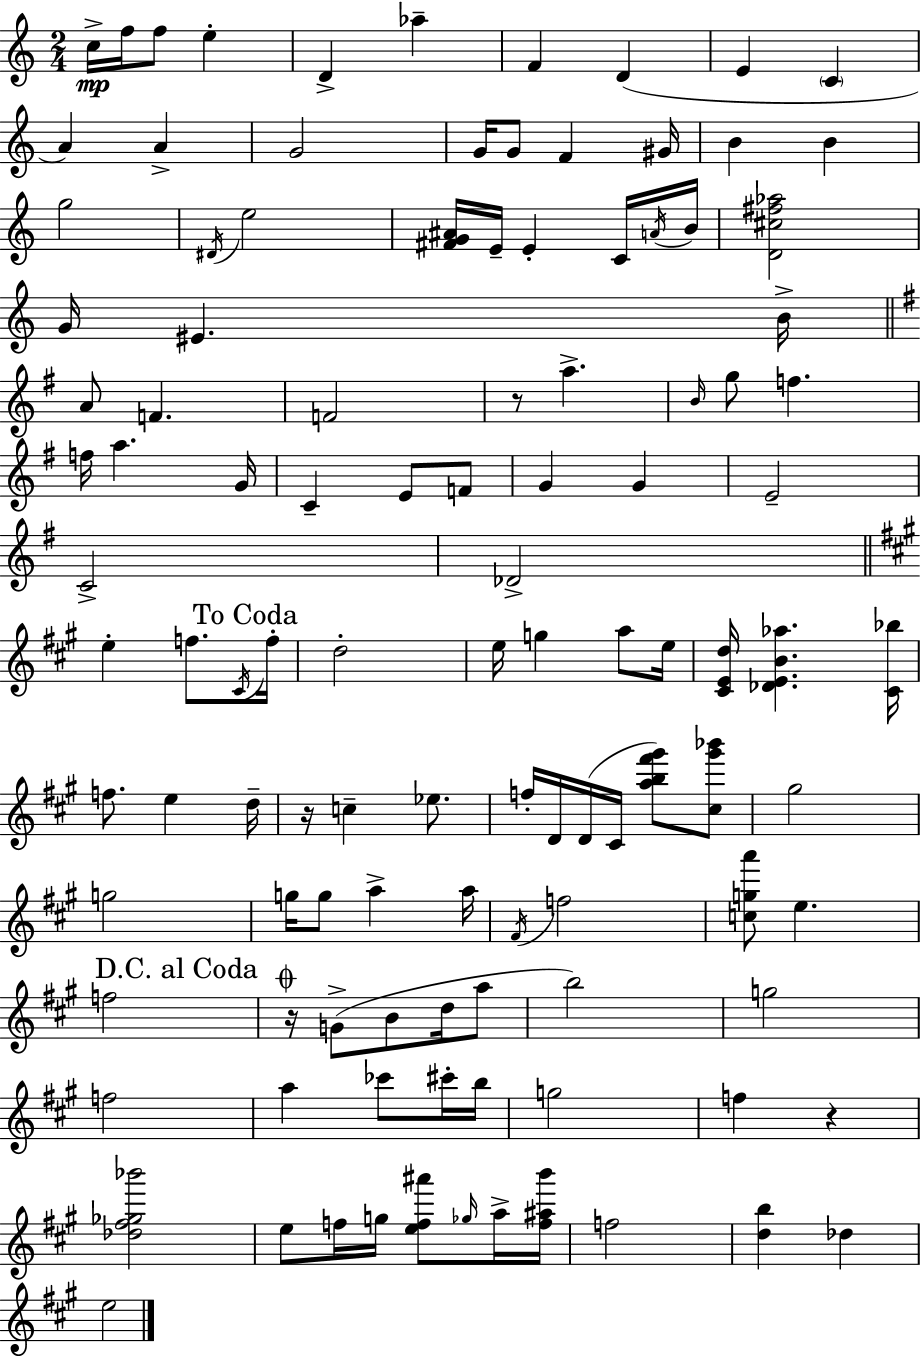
X:1
T:
M:2/4
L:1/8
K:C
!mp!!accent!c/2 f/2 f .e2 | !accent!D2 !tenuto!_a2 | F2 (D2 | E2 C2 |
A2) !accent!A2 | G4 | G/2 G F2 ^G/2 | B2 B2 |
g4 | {/^D/2} e4 | [^FG^A]/2 !tenuto!E/2 .E2 C/2 {/=A/2} B/2 | [D^c^f_a]4 |
G/2 ^E3 !accent!B/2 ||
K:G
A =F3 | =F4 | z !accent!a3 | {B/2} g =f3 |
=f/2 a3 G/2 | !tenuto!C2 E =F | G2 G2 | !tenuto!E4 |
!accent!C4 | !accent!_D4 ||
K:A
.e2 =f3/2 {/C/2} .=f/2 "^To Coda"| .d4 | e/2 =g2 a e/2 | [CEd]/2 [_DEB_a]3 [C_b]/2 |
=f3/2 e2 !tenuto!d/2 | z/2 !tenuto!=c2 _e3/2 | .=f/2 D/2 (D/2 C/2 [ab^f'g']) [cg'_b'] | g4 |
=g4 | =g/2 =g !accent!a2 a/2 | {/F/2} =f4 | [=c=ga'] e3 |
=f4 "^D.C. al Coda"| !coda!z/2 (!accent!=G B d/2 a | b4) | =g4 |
=f4 | a2 _c' .^c'/2 b/2 | =g4 | =f2 z2 |
[_df_g_b']4 | e =f/2 =g/2 [e=f^a'] {_g/2} !accent!=a/2 [=f^ab']/2 | =f4 | [db]2 _d2 |
e4 |]